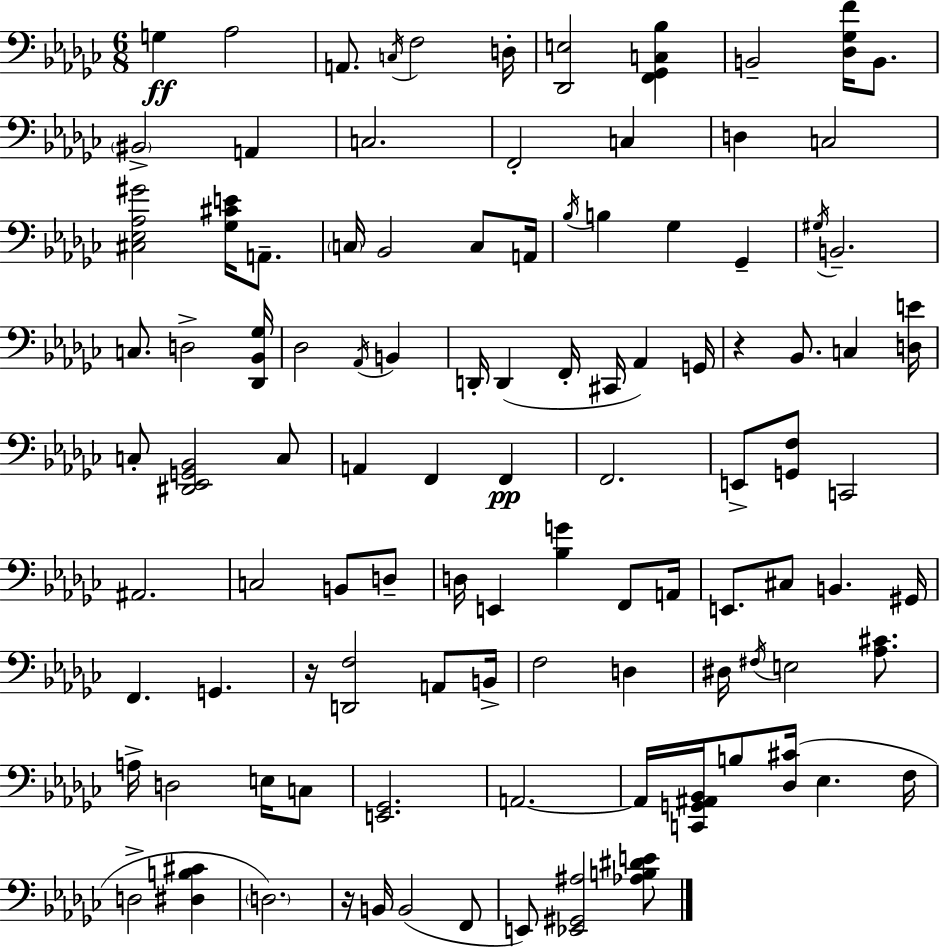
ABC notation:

X:1
T:
M:6/8
L:1/8
K:Ebm clef=bass
!ff!=G,2 A,4 | =A,,3/2 {/=C,/2} F,4 .=D,/2 | [D,,=E,]4 [F,,G,,=C,B,]2 | !tenuto!=B,,4 [D,G,F]/2 =B,,3/2 |
!accent!^B,,4 =A,,2 | =C,6 | .F,,4 =C,2 | =D,2 =C,4 |
[^C,E,A,^G]4 [_G,^C=E]/2 !tenuto!=A,,3/2 | =C,/2 B,,4 =C, =A,,/2 | {/B,/2} =B,2 G,2 !tenuto!G,,2 | {/^G,/2} !tenuto!=B,,6 |
=C,3/2 !accent!=D,4 [_D,,B,,G,]/2 | D,4 {/A,,/2} =B,,2 | .=D,,/2 (=D,,2 .F,,/2 ^C,,/2 A,,2) =G,,/2 | z2 B,,3/2 =C,2 [=D,=E]/2 |
.=C, [^D,,E,,=G,,B,,]4 =C, | =A,,2 F,,2 !pp!F,,2 | F,,6 | !accent!=E,, [=G,,F,] =C,,4 |
^A,,6 | =C,4 =B,, !tenuto!=D, | =D,/2 =E,,2 [B,=G]2 F,, =A,,/2 | =E,,3/2 ^C, =B,,3 ^G,,/2 |
F,,3 =G,,3 | z/2 [=D,,F,]4 =A,, !accent!=B,,/2 | F,4 =D,2 | ^D,/2 {/^F,/2} =E,4 [A,^C]3/2 |
!accent!=A,/2 =D,4 =E,/2 =C, | [=E,,G,,]6 | =A,,6- | =A,,/2 [=C,,=G,,^A,,B,,]/2 =B, ([D,^C]/2 E,3 F,/2 |
!accent!=D,4 [^D,=B,^C]2 | =D,6) | z/2 =B,,/2 (=B,,4 F,, | =E,,) [_E,,^G,,^A,]4 [_A,=B,^D=E] |]